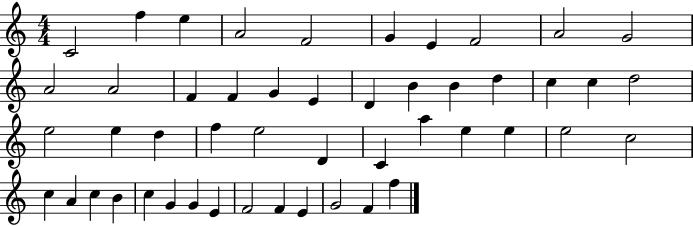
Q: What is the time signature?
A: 4/4